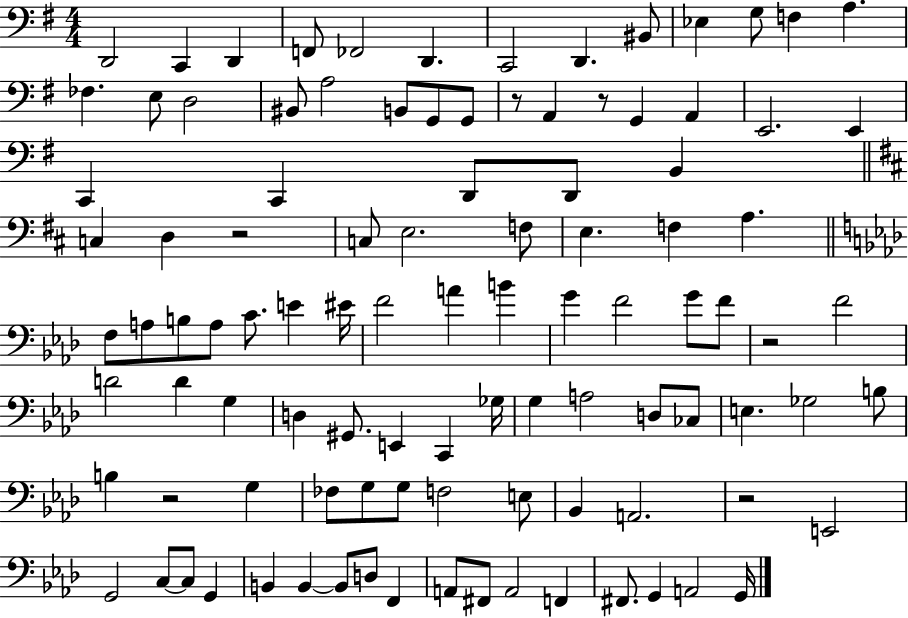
D2/h C2/q D2/q F2/e Fb2/h D2/q. C2/h D2/q. B#2/e Eb3/q G3/e F3/q A3/q. Fb3/q. E3/e D3/h B#2/e A3/h B2/e G2/e G2/e R/e A2/q R/e G2/q A2/q E2/h. E2/q C2/q C2/q D2/e D2/e B2/q C3/q D3/q R/h C3/e E3/h. F3/e E3/q. F3/q A3/q. F3/e A3/e B3/e A3/e C4/e. E4/q E#4/s F4/h A4/q B4/q G4/q F4/h G4/e F4/e R/h F4/h D4/h D4/q G3/q D3/q G#2/e. E2/q C2/q Gb3/s G3/q A3/h D3/e Cb3/e E3/q. Gb3/h B3/e B3/q R/h G3/q Fb3/e G3/e G3/e F3/h E3/e Bb2/q A2/h. R/h E2/h G2/h C3/e C3/e G2/q B2/q B2/q B2/e D3/e F2/q A2/e F#2/e A2/h F2/q F#2/e. G2/q A2/h G2/s